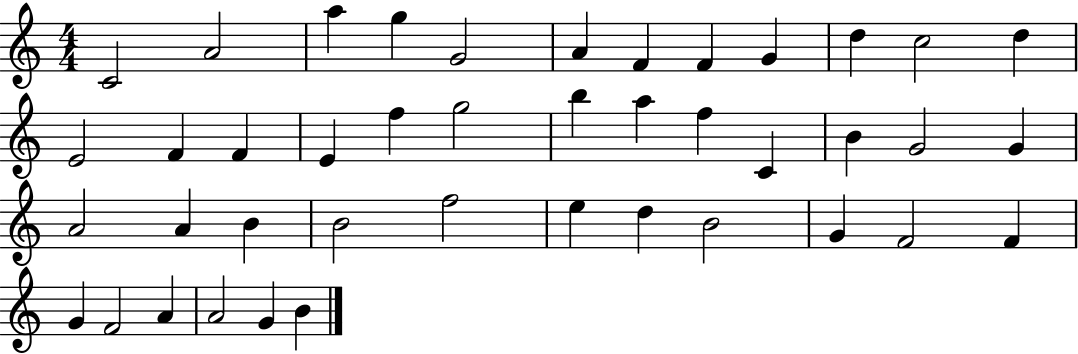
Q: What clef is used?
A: treble